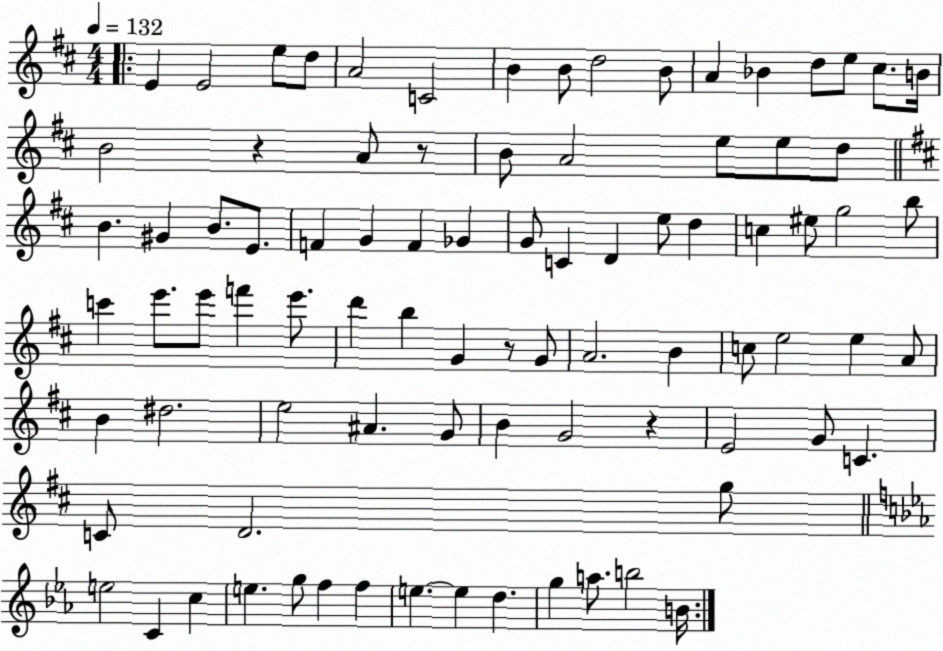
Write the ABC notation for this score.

X:1
T:
M:4/4
L:1/8
Q:1/4=132
K:D
|: E2 E4 e d | A4 =C4 | B2 B d4 B | A2 _B2 d e c3/2 =B/2 |
B4 z2 A z | B A4 e e d ||
K:Bm
B3 ^G2 B3/2 E3/2 | =F2 G2 =F2 _G2 | G =C2 D2 e d2 | =c2 ^e g4 b |
=c'2 e'3/2 e' =f'2 e'3/2 | d'2 b2 G2 z G | A6 B2 | =c e4 e2 A |
B2 ^d6 | e4 ^A3 G | B2 G4 z2 | E4 G =C3 |
=C D6 g ||
K:Cm
=e4 C2 c2 | =e3 g f2 f2 | =e3- =e2 d3 | g2 =a3/2 =b4 =B/2 :|